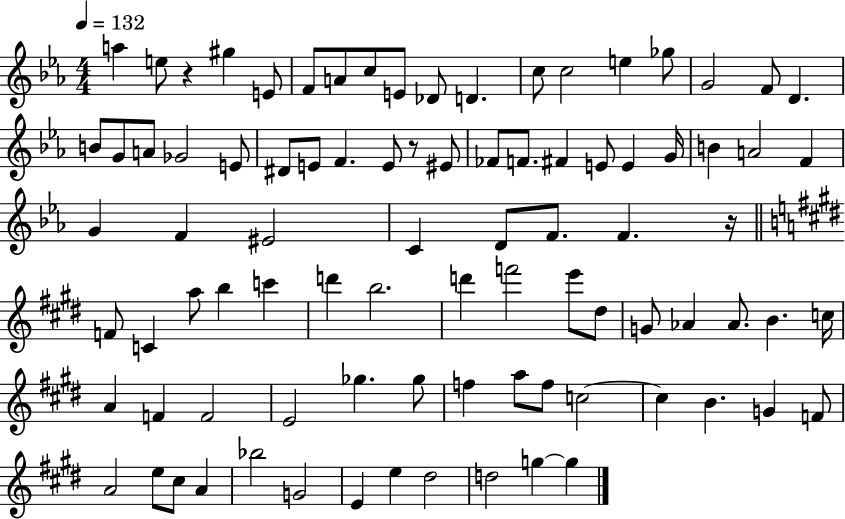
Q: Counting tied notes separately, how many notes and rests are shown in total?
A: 88